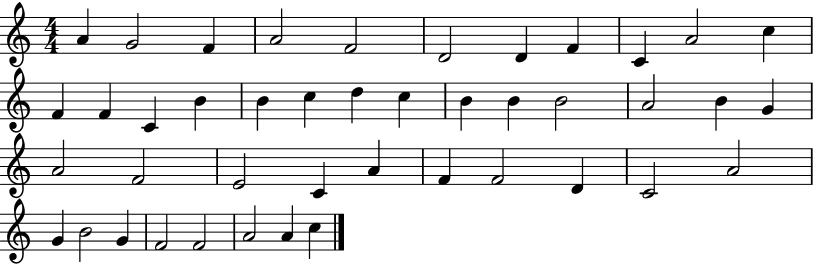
X:1
T:
M:4/4
L:1/8
K:C
A2 G4 F2 | A4 F4 | D4 D2 F2 | C2 A4 c2 |
F2 F2 C2 B2 | B2 c2 d2 c2 | B2 B2 B4 | A4 B2 G2 |
A4 F4 | E4 C2 A2 | F2 F4 D2 | C4 A4 |
G2 B4 G2 | F4 F4 | A4 A2 c2 |]